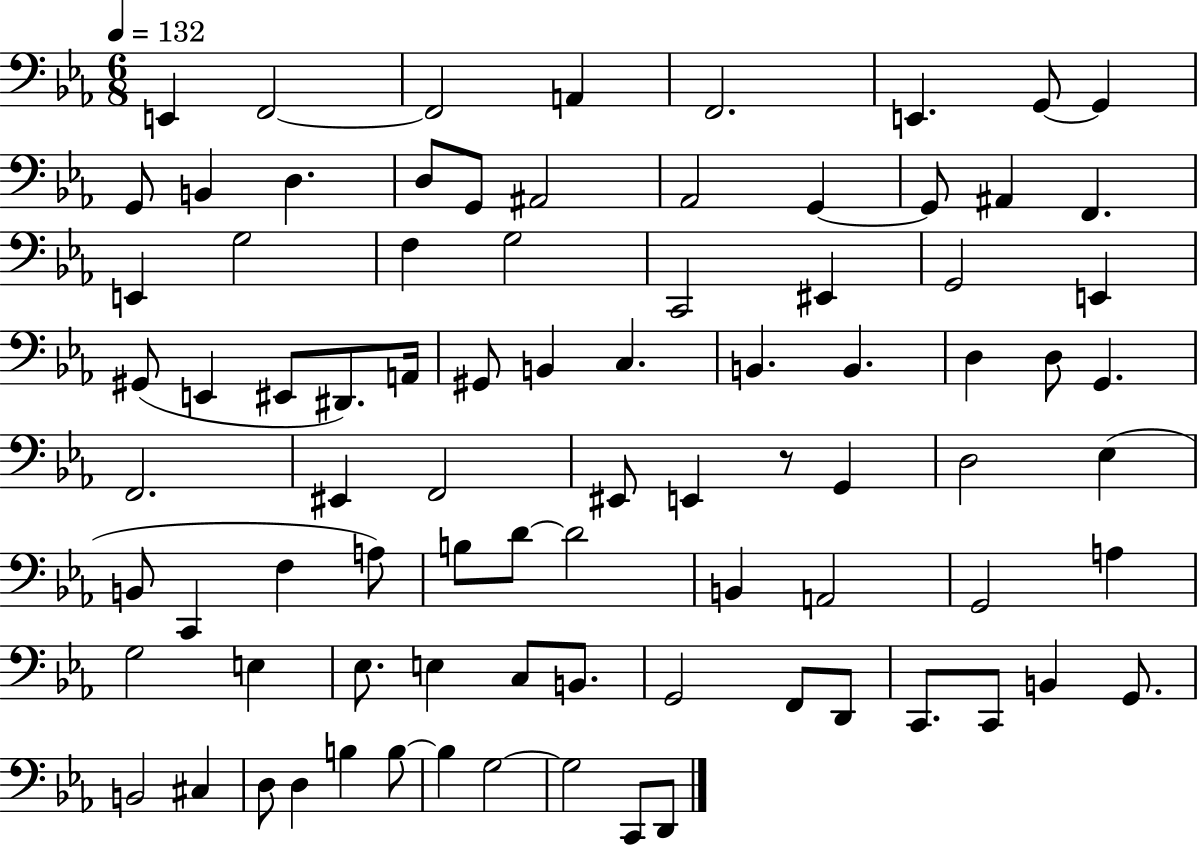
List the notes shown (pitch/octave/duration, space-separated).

E2/q F2/h F2/h A2/q F2/h. E2/q. G2/e G2/q G2/e B2/q D3/q. D3/e G2/e A#2/h Ab2/h G2/q G2/e A#2/q F2/q. E2/q G3/h F3/q G3/h C2/h E#2/q G2/h E2/q G#2/e E2/q E#2/e D#2/e. A2/s G#2/e B2/q C3/q. B2/q. B2/q. D3/q D3/e G2/q. F2/h. E#2/q F2/h E#2/e E2/q R/e G2/q D3/h Eb3/q B2/e C2/q F3/q A3/e B3/e D4/e D4/h B2/q A2/h G2/h A3/q G3/h E3/q Eb3/e. E3/q C3/e B2/e. G2/h F2/e D2/e C2/e. C2/e B2/q G2/e. B2/h C#3/q D3/e D3/q B3/q B3/e B3/q G3/h G3/h C2/e D2/e